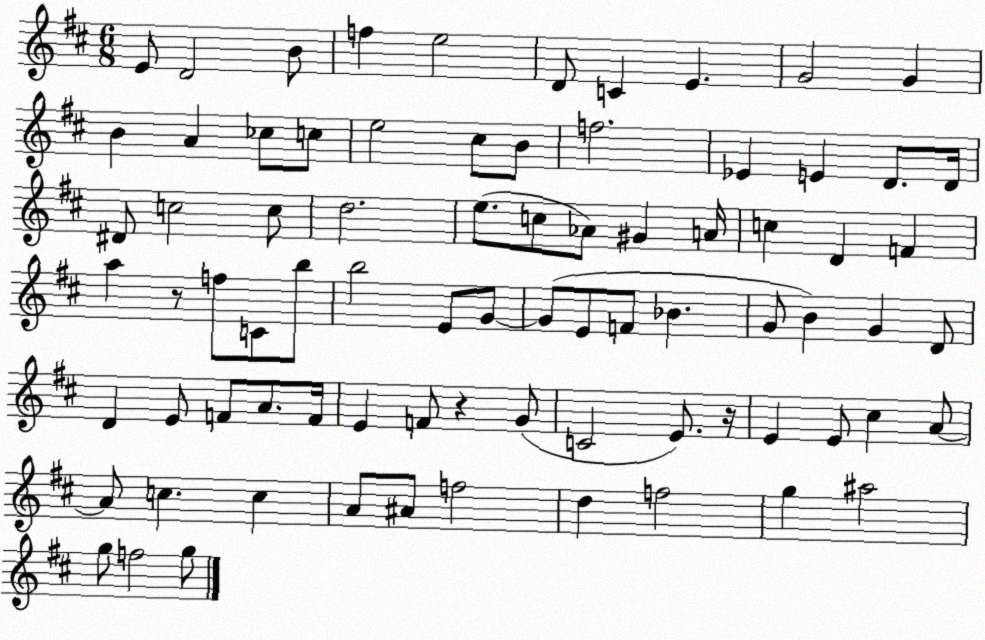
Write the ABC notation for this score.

X:1
T:
M:6/8
L:1/8
K:D
E D4 B | =f2 e4 | D =C2 E3 | G4 G2 |
B2 A2 _c =c | e4 c B | =f6 | _E2 =E2 D3/2 D/2 |
^D =c4 =c | d6 | (e3/2 =c _A) ^G2 =A/2 | =c2 D2 =F2 |
a2 z =f =C b | b4 E G- | (G E =F _B3 | G B2) G2 D |
D2 E =F A3/2 =F/2 | E2 =F z2 (G | =C4 E3/2) z/2 | E2 E c2 A- |
A =c3 =c2 | A ^A =f4 | d2 =f4 | g2 ^a4 |
g =f4 g |]